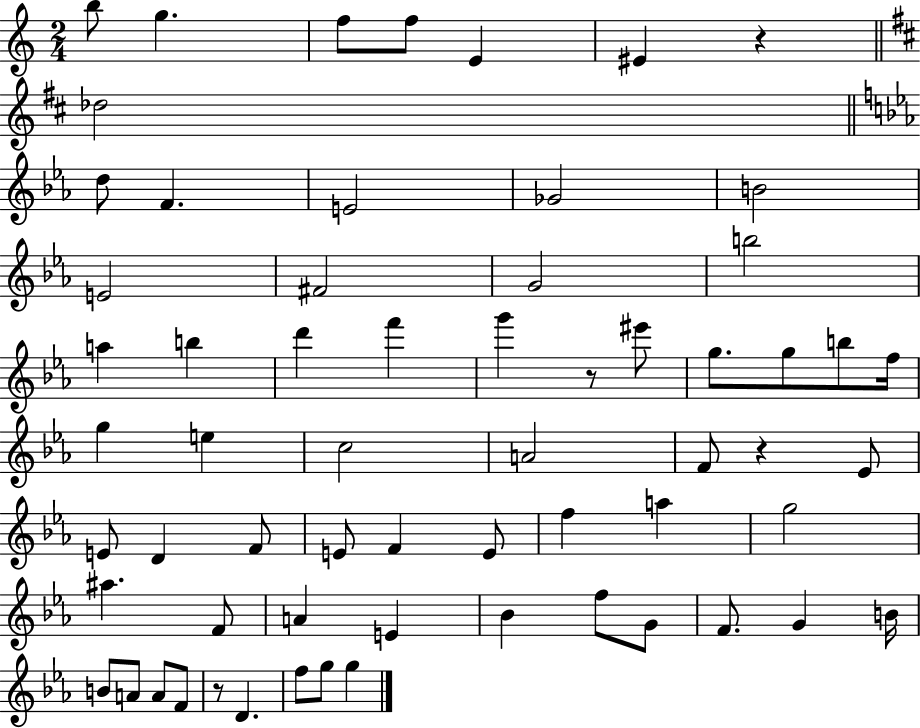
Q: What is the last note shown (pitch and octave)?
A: G5